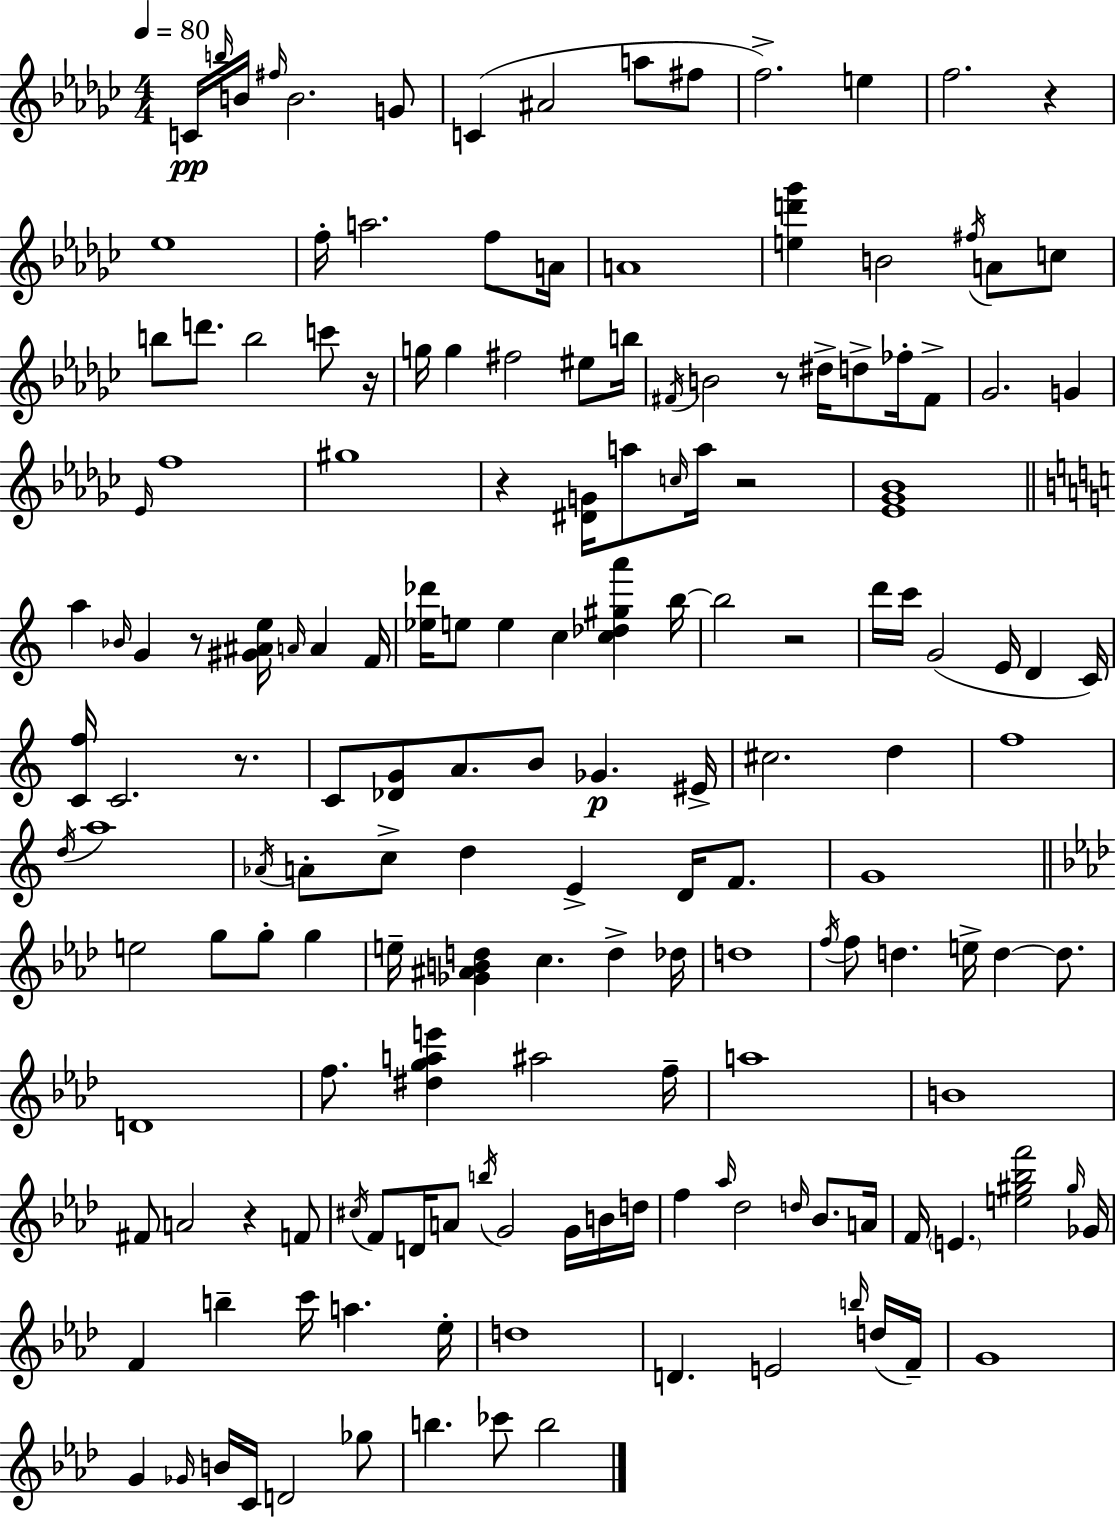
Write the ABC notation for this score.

X:1
T:
M:4/4
L:1/8
Q:1/4=80
K:Ebm
!pp!=C/2 {=b/2} =B/2 {^f/2} =B6 =G | (=C2 ^A4 =a ^f | !accent!f6) =e2 | f6 z2 |
e8 | .f/2 =a6 f =A/2 | =A8 | [=e=d'g']2 =B4 {/^f/2} =A =c |
=b =d'3/2 =b4 =c' z/2 | =g/2 =g2 ^f4 ^e =b/2 | {/^F/2} =B4 z !accent!^d/2 !accent!=d ._f/2 !accent!^F | G6 =G2 |
{E/2} f8 | ^g8 | z2 [^D=G]/2 =a {=c/2} =a/2 z4 | [EGB]8 ||
K:Am
a2 {_B/2} G2 z [^G^Ae]/2 {=A/2} =A2 F/2 | [_e_d']/2 =e =e2 c2 [c_d^ga']2 b/2- | b4 z4 | d'/2 c'/2 (G4 E/2 D2 C/2) |
[Cf]/2 C6 z3/2 | C [_DG] A3/2 B !p!_G3 !accent!^E/2 | ^c6 d2 | f8 |
{/d/2} a8 | {/_A/2} .=A !accent!c d2 !accent!E2 D/2 F3/2 | G8 ||
K:Ab
=e4 g .g g2 | !tenuto!=e/2 [_G^A=B=d]2 c3 !accent!=d2 _d/2 | =d8 | {/f/2} f =d3 !accent!=e/2 =d2- =d3/2 |
=D8 | f3/2 [^dg=a=e']2 ^a4 !tenuto!f/2 | =a8 | =B8 |
^F =A4 z2 =F | {/^c/2} F =D/2 =A {/=b/2} G4 G/2 =B/2 =d/2 | f2 {a/2} d4 {=d/2} B3/2 =A/2 | F/2 =E3 [=e^gbf']4 {^g/2} _G/2 |
F2 !tenuto!=b2 c'/2 =a3 .e/2 | =d8 | =D3 =E4 {=b/2} (=d/2 !tenuto!F/2) | G8 |
G2 {_G/2} =B/2 C/2 =D4 _g | =b3 _c' =b4 |]